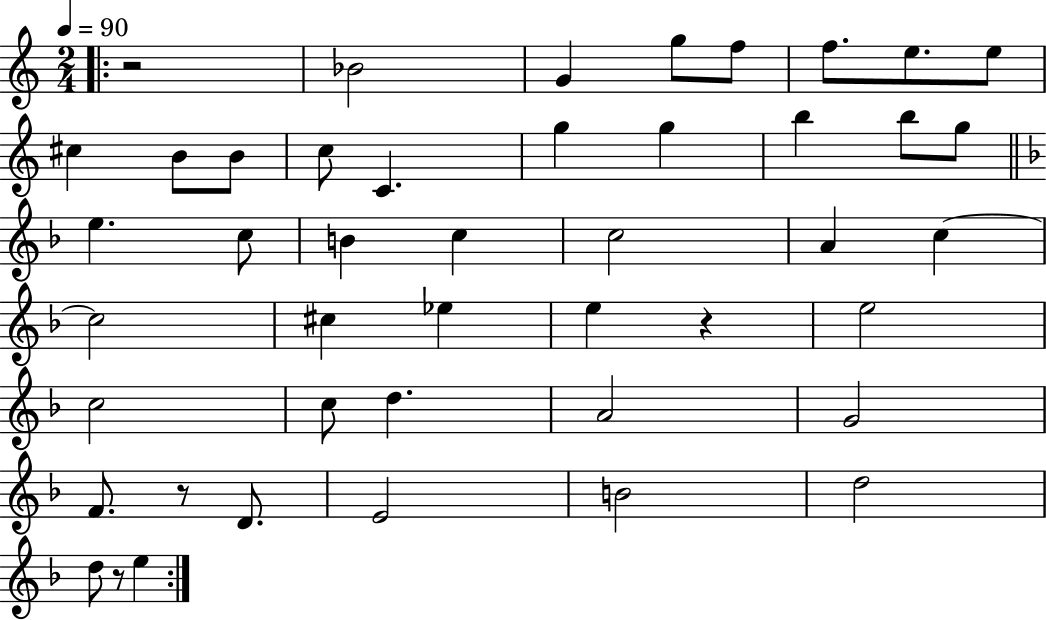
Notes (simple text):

R/h Bb4/h G4/q G5/e F5/e F5/e. E5/e. E5/e C#5/q B4/e B4/e C5/e C4/q. G5/q G5/q B5/q B5/e G5/e E5/q. C5/e B4/q C5/q C5/h A4/q C5/q C5/h C#5/q Eb5/q E5/q R/q E5/h C5/h C5/e D5/q. A4/h G4/h F4/e. R/e D4/e. E4/h B4/h D5/h D5/e R/e E5/q